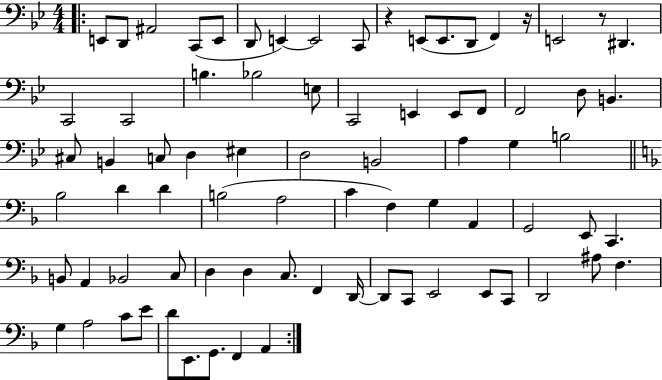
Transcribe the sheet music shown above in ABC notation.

X:1
T:
M:4/4
L:1/8
K:Bb clef=bass
|: =E,, D,, ^A,,4 (C,, =E,, | D,, =E,,2-) =E,,4 C,, | z2 (=E,, =E,,3/2 D,, F,,2) z/2 | =E,,4 z ^D,,3 |
C,,4 C,,4 | =B,3 _B,4 =E, | C,,4 =E,,2 =E,, F,, | F,,4 D, =B,,3 |
^C, =B,,2 =C, D,2 ^E,2 | D,4 =B,,4 | A,2 G,2 =B,4 ||
K:F clef=bass
B,4 D2 D2 | (=B,4 A,4 | C2 F,2) G,2 A,,2 | G,,4 E,, C,,3 |
=B,, A,,2 _B,,4 C, | D,2 D,2 C,3/2 F,,2 D,,/2- | D,, C,, E,,4 E,, C,, | D,,4 ^A, F,3 |
G,2 A,4 C E | D E,,3/2 G,,3/2 F,,2 A,,2 :|